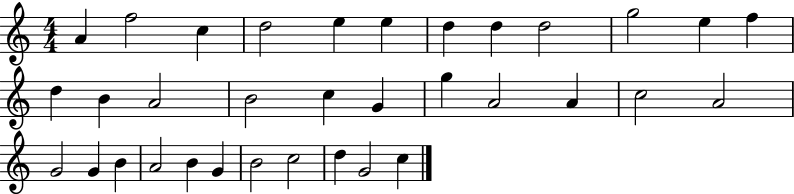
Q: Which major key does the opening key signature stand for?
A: C major